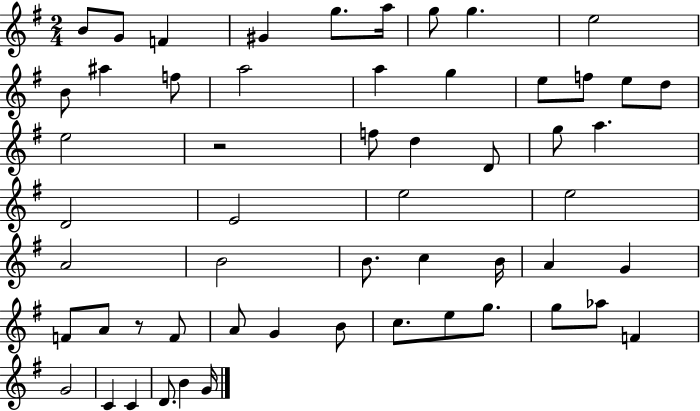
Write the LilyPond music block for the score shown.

{
  \clef treble
  \numericTimeSignature
  \time 2/4
  \key g \major
  b'8 g'8 f'4 | gis'4 g''8. a''16 | g''8 g''4. | e''2 | \break b'8 ais''4 f''8 | a''2 | a''4 g''4 | e''8 f''8 e''8 d''8 | \break e''2 | r2 | f''8 d''4 d'8 | g''8 a''4. | \break d'2 | e'2 | e''2 | e''2 | \break a'2 | b'2 | b'8. c''4 b'16 | a'4 g'4 | \break f'8 a'8 r8 f'8 | a'8 g'4 b'8 | c''8. e''8 g''8. | g''8 aes''8 f'4 | \break g'2 | c'4 c'4 | d'8. b'4 g'16 | \bar "|."
}